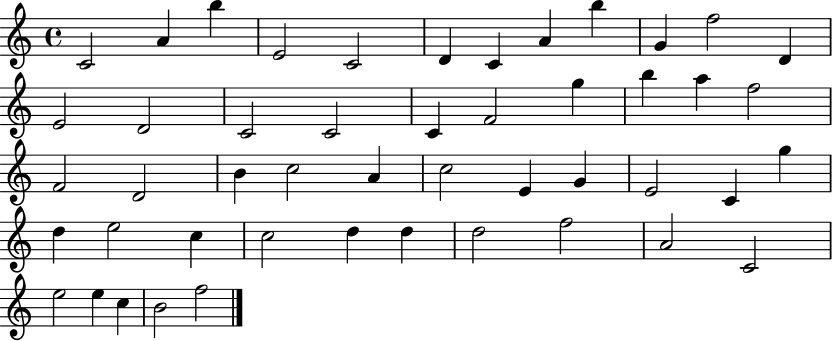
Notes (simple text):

C4/h A4/q B5/q E4/h C4/h D4/q C4/q A4/q B5/q G4/q F5/h D4/q E4/h D4/h C4/h C4/h C4/q F4/h G5/q B5/q A5/q F5/h F4/h D4/h B4/q C5/h A4/q C5/h E4/q G4/q E4/h C4/q G5/q D5/q E5/h C5/q C5/h D5/q D5/q D5/h F5/h A4/h C4/h E5/h E5/q C5/q B4/h F5/h